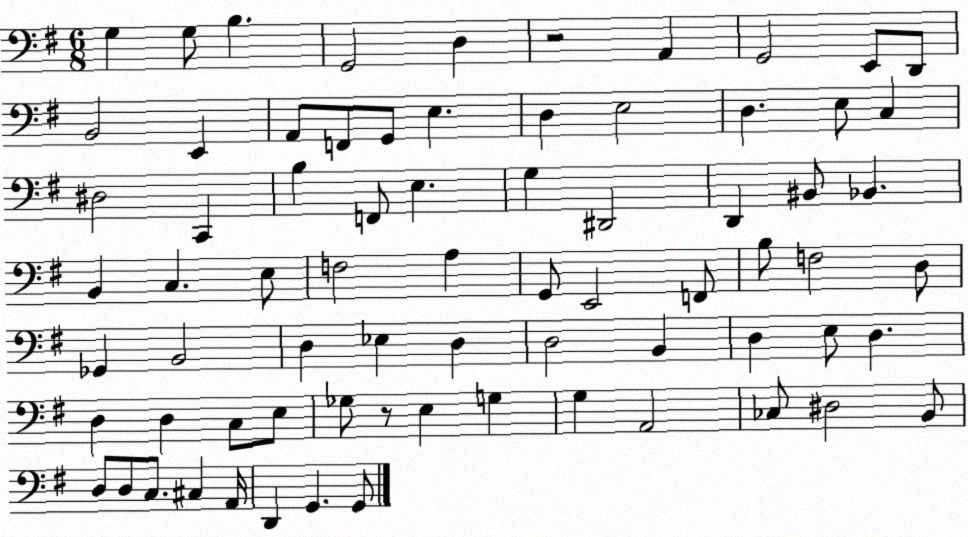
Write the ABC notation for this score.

X:1
T:
M:6/8
L:1/8
K:G clef=bass
G,2 G, B,3 | G,,4 D,2 | z4 A,,2 | G,,4 E,, D,, |
B,,4 E,,2 | A,, =F,, G,, E,3 | D,2 E,4 | D,3 E, C,2 |
^D,4 C,,2 | B,2 =F,, E,3 | G,2 ^D,,4 | D,,2 ^B,, _B,,3 |
B,,2 C,3 E, | =F,4 A,2 | G,, E,,4 =F,, | B, =F,4 D, |
_G,,2 B,,4 | D,2 _E,2 D,2 | D,4 B,,2 | D,2 E, D,3 |
D,2 D,2 C, E, | _G, z E,2 =G,2 | G,2 A,,4 | _C, ^D,4 B,, |
D, D, C,3/2 ^C,2 A,,/2 | D,,2 G,,3 G,, |]